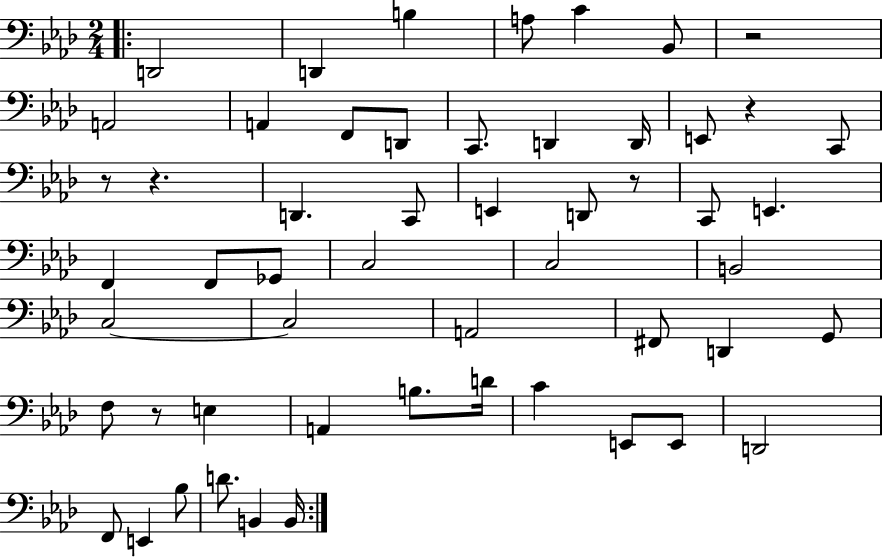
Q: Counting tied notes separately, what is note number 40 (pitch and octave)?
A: E2